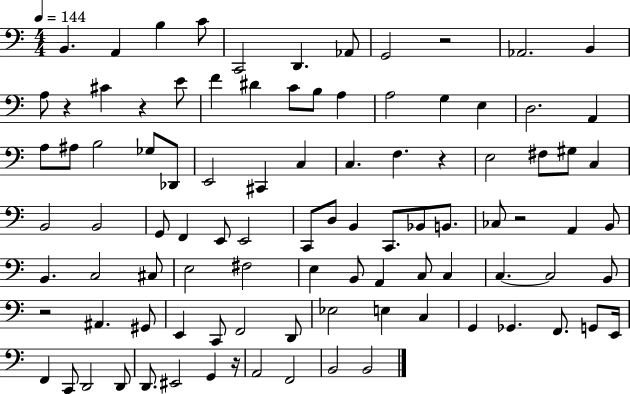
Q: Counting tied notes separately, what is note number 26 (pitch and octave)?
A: B3